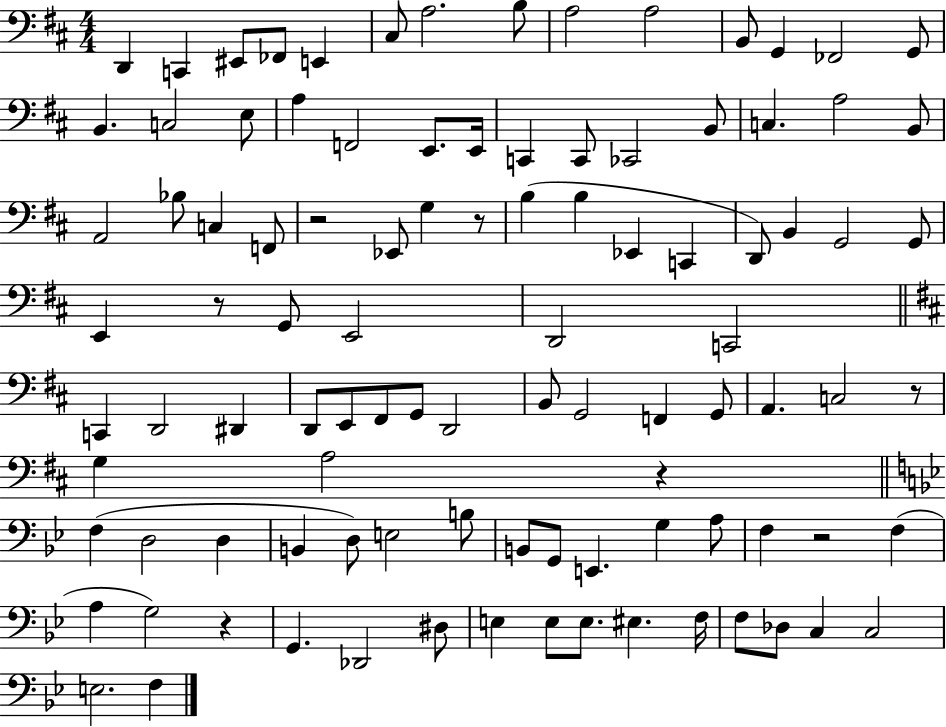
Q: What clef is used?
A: bass